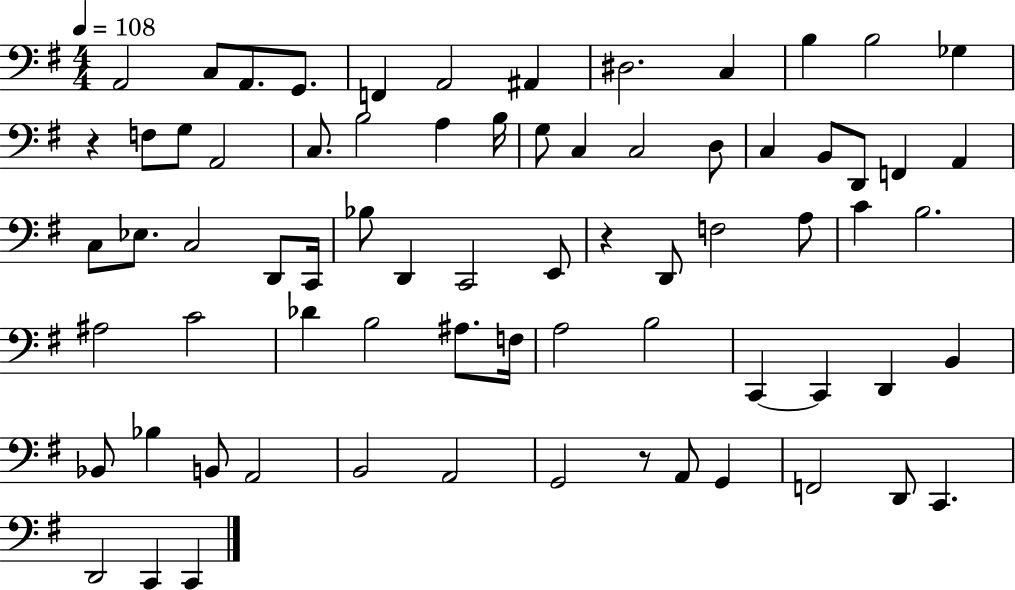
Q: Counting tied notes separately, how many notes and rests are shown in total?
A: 72